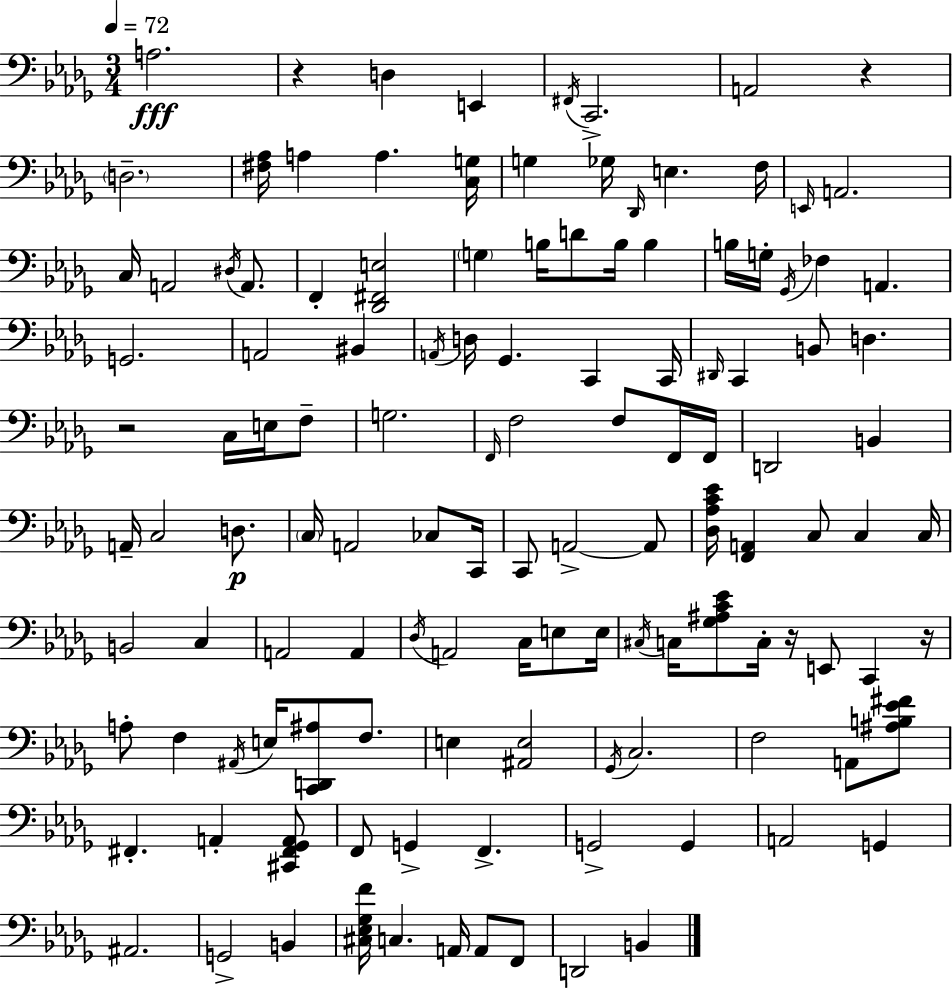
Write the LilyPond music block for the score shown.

{
  \clef bass
  \numericTimeSignature
  \time 3/4
  \key bes \minor
  \tempo 4 = 72
  a2.\fff | r4 d4 e,4 | \acciaccatura { fis,16 } c,2.-> | a,2 r4 | \break \parenthesize d2.-- | <fis aes>16 a4 a4. <c g>16 | g4 ges16 \grace { des,16 } e4. f16 | \grace { e,16 } a,2. | \break c16 a,2 \acciaccatura { dis16 } a,8. | f,4-. <des, fis, e>2 | \parenthesize g4 b16 d'8 b16 b4 | b16 g16-. \acciaccatura { ges,16 } fes4 a,4. | \break g,2. | a,2 bis,4 | \acciaccatura { a,16 } d16 ges,4. c,4 c,16 | \grace { dis,16 } c,4 b,8 d4. | \break r2 c16 e16 f8-- | g2. | \grace { f,16 } f2 f8 f,16 f,16 | d,2 b,4 | \break a,16-- c2 d8.\p | \parenthesize c16 a,2 ces8 c,16 | c,8 a,2->~ a,8 | <des aes c' ees'>16 <f, a,>4 c8 c4 c16 | \break b,2 c4 | a,2 a,4 | \acciaccatura { des16 } a,2 c16 e8 e16 | \acciaccatura { cis16 } c16 <ges ais c' ees'>8 c16-. r16 e,8 c,4 r16 | \break a8-. f4 \acciaccatura { ais,16 } e16 <c, d, ais>8 f8. | e4 <ais, e>2 | \acciaccatura { ges,16 } c2. | f2 a,8 <ais b ees' fis'>8 | \break fis,4.-. a,4-. <cis, fis, ges, a,>8 | f,8 g,4-> f,4.-> | g,2-> g,4 | a,2 g,4 | \break ais,2. | g,2-> b,4 | <cis ees ges f'>16 c4. a,16 a,8 f,8 | d,2 b,4 | \break \bar "|."
}